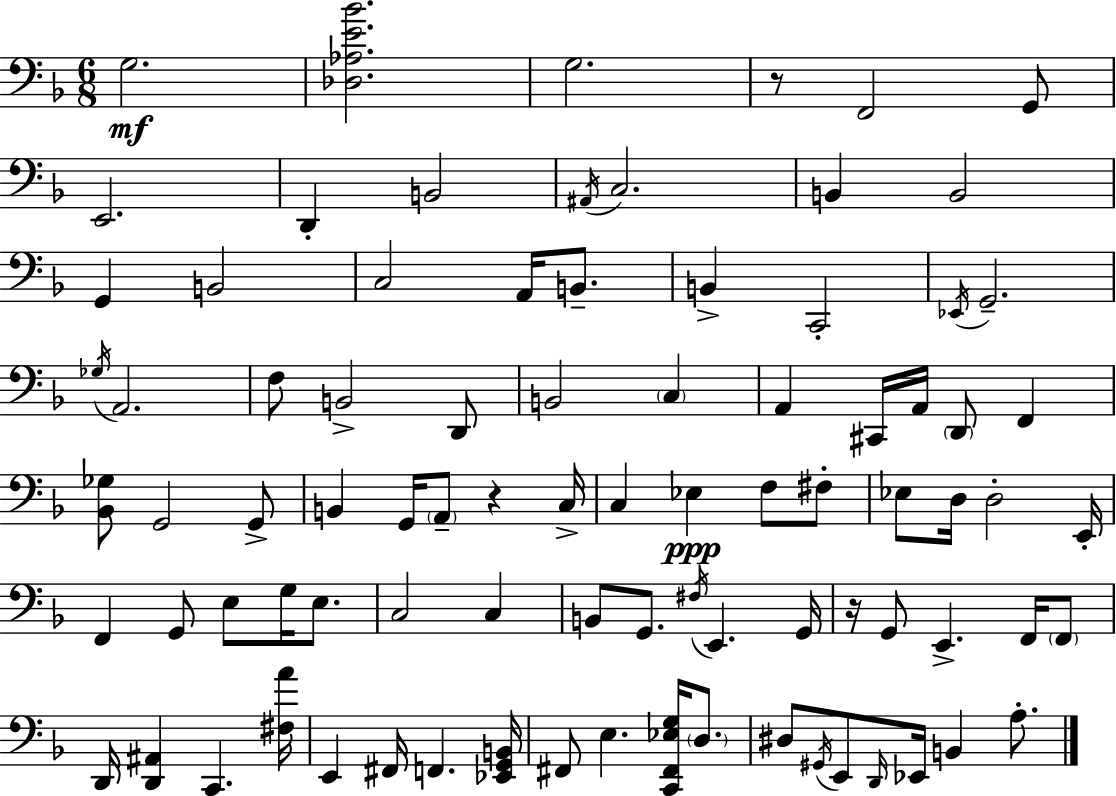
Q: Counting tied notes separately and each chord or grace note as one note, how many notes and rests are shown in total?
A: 86